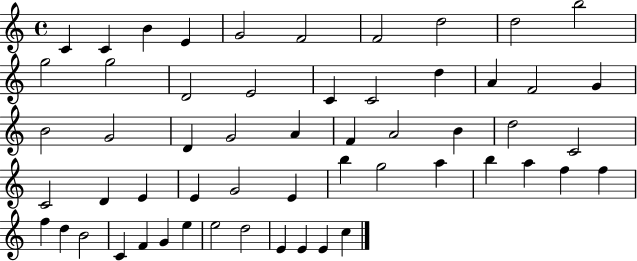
X:1
T:
M:C
L:1/8
K:C
C2 C2 B2 E2 | G4 F4 | F4 d4 | d4 b4 |
g4 g4 | D4 E4 | C2 C4 d2 | A2 F4 G2 |
B4 G4 | D2 G4 A2 | F2 A4 B2 | d4 C4 |
C4 D2 E2 | E2 G4 E2 | b2 g4 a2 | b2 a2 f2 f2 |
f2 d2 B4 | C2 F2 G2 e2 | e4 d4 | E2 E2 E2 c2 |]